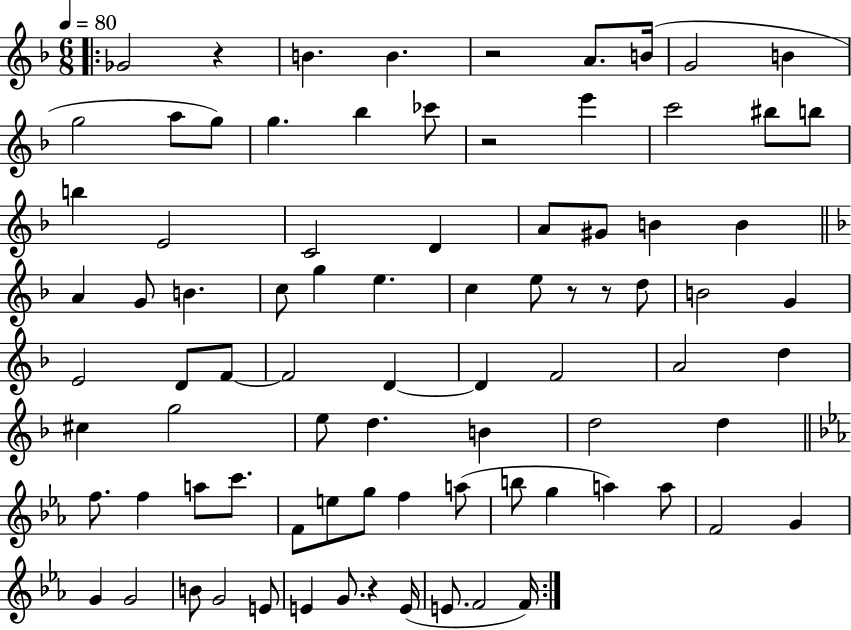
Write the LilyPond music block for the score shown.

{
  \clef treble
  \numericTimeSignature
  \time 6/8
  \key f \major
  \tempo 4 = 80
  \repeat volta 2 { \bar ".|:" ges'2 r4 | b'4. b'4. | r2 a'8. b'16( | g'2 b'4 | \break g''2 a''8 g''8) | g''4. bes''4 ces'''8 | r2 e'''4 | c'''2 bis''8 b''8 | \break b''4 e'2 | c'2 d'4 | a'8 gis'8 b'4 b'4 | \bar "||" \break \key f \major a'4 g'8 b'4. | c''8 g''4 e''4. | c''4 e''8 r8 r8 d''8 | b'2 g'4 | \break e'2 d'8 f'8~ | f'2 d'4~ | d'4 f'2 | a'2 d''4 | \break cis''4 g''2 | e''8 d''4. b'4 | d''2 d''4 | \bar "||" \break \key ees \major f''8. f''4 a''8 c'''8. | f'8 e''8 g''8 f''4 a''8( | b''8 g''4 a''4) a''8 | f'2 g'4 | \break g'4 g'2 | b'8 g'2 e'8 | e'4 g'8. r4 e'16( | e'8. f'2 f'16) | \break }
}